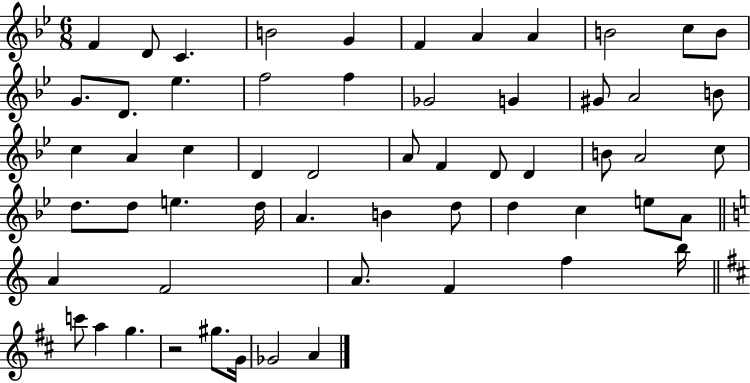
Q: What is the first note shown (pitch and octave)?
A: F4